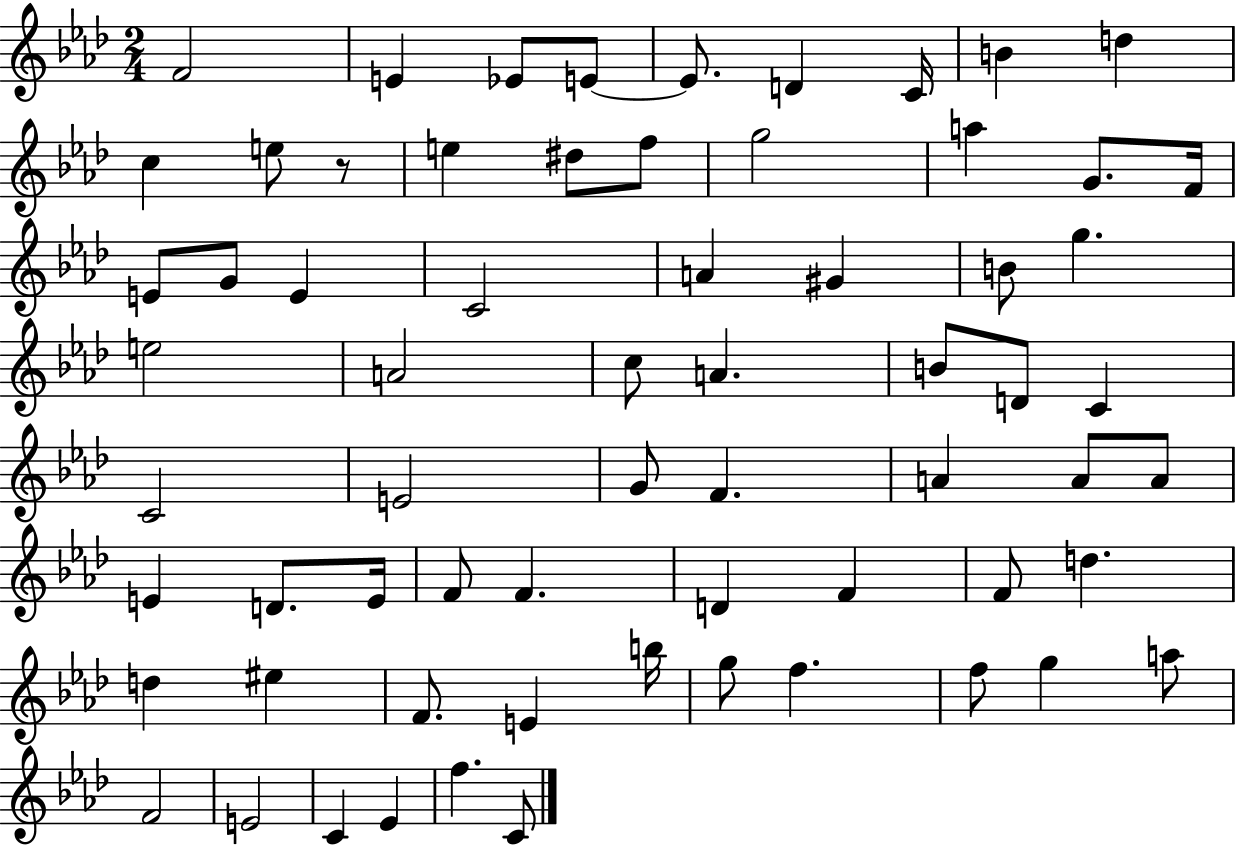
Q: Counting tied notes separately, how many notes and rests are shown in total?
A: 66